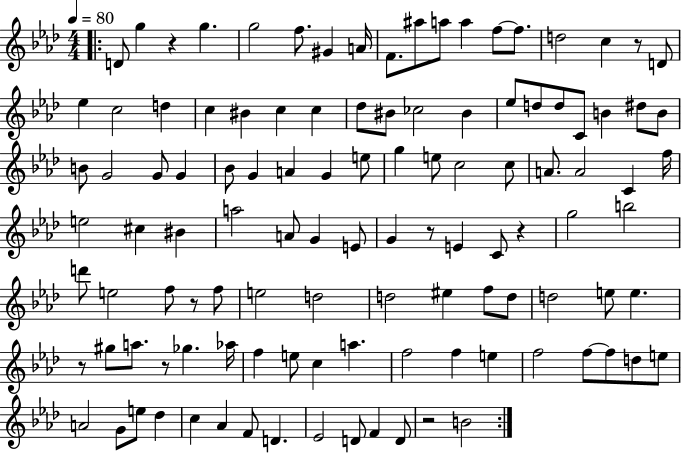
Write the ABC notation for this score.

X:1
T:
M:4/4
L:1/8
Q:1/4=80
K:Ab
|: =D g2 z2 g3 | g4 f3/2 ^G2 =A/2 | F3/2 ^a =a =a2 f- f3/2 | =d4 c2 z =D |
e2 c4 =d2 | c2 ^B2 c2 c2 | d ^B _c4 ^B2 | e =d =d C =B2 ^d =B |
=B G4 G G2 | B G2 =A2 G2 =e | g2 =e c4 c | =A3/2 =A4 C2 f/2 |
=e4 ^c2 ^B2 | =a4 =A G2 =E | G2 z =E2 C z2 | g4 =b4 |
=d' =e4 f z f | =e4 =d4 | =d4 ^e2 f =d | =d4 =e =e3 |
z ^g =a3/2 z _g3 _a/2 | f2 =e c2 =a3 | f4 f2 =e2 | f4 f- f =d =e |
=A4 G =e d2 | c2 A2 F =D3 | E4 =D F2 =D | z4 =B4 :|